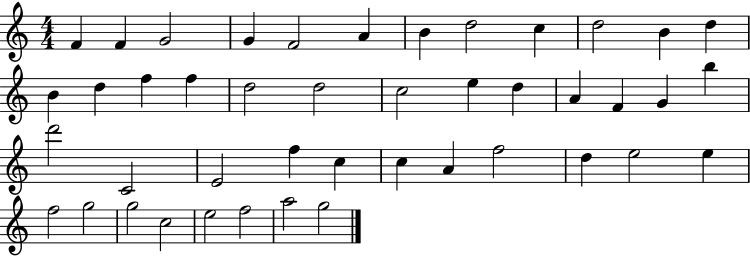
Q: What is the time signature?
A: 4/4